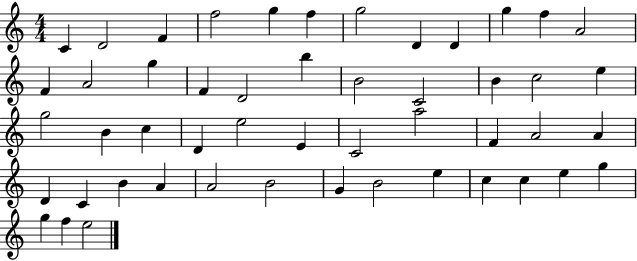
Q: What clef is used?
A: treble